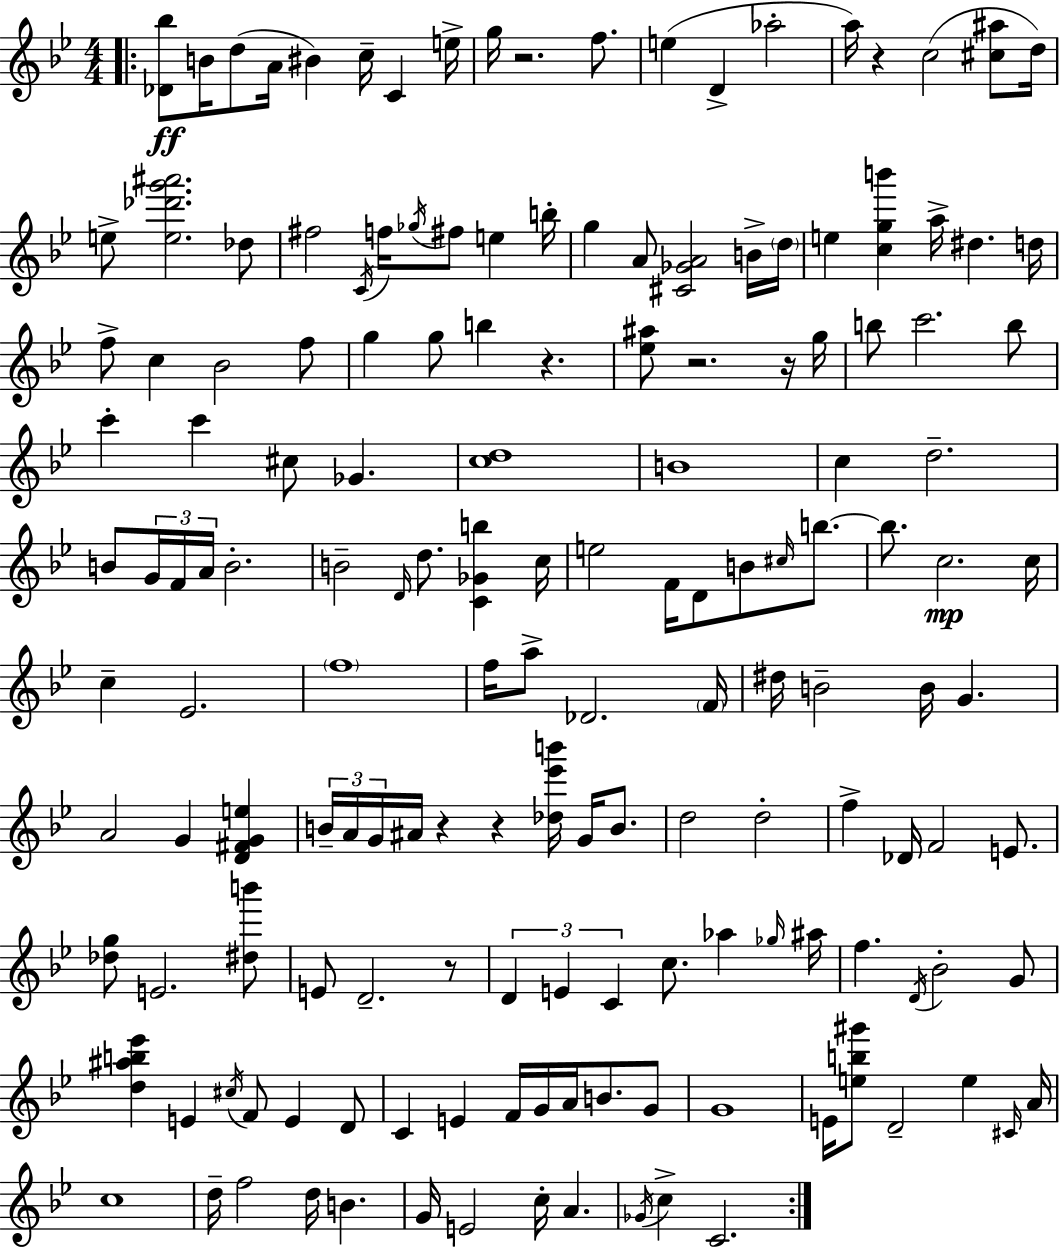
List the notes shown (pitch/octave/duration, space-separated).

[Db4,Bb5]/e B4/s D5/e A4/s B#4/q C5/s C4/q E5/s G5/s R/h. F5/e. E5/q D4/q Ab5/h A5/s R/q C5/h [C#5,A#5]/e D5/s E5/e [E5,Db6,G6,A#6]/h. Db5/e F#5/h {C4/s} F5/s {Gb5/s} F#5/e E5/q B5/s G5/q A4/e [C#4,Gb4,A4]/h B4/s D5/s E5/q [C5,G5,B6]/q A5/s D#5/q. D5/s F5/e C5/q Bb4/h F5/e G5/q G5/e B5/q R/q. [Eb5,A#5]/e R/h. R/s G5/s B5/e C6/h. B5/e C6/q C6/q C#5/e Gb4/q. [C5,D5]/w B4/w C5/q D5/h. B4/e 3(G4/s F4/s A4/s) B4/h. B4/h {D4/s} D5/e. [C4,Gb4,B5]/q C5/s E5/h F4/s D4/e B4/e {C#5/s} B5/e. B5/e. C5/h. C5/s C5/q Eb4/h. F5/w F5/s A5/e Db4/h. F4/s D#5/s B4/h B4/s G4/q. A4/h G4/q [D4,F#4,G4,E5]/q 3(B4/s A4/s G4/s) A#4/s R/q R/q [Db5,Eb6,B6]/s G4/s B4/e. D5/h D5/h F5/q Db4/s F4/h E4/e. [Db5,G5]/e E4/h. [D#5,B6]/e E4/e D4/h. R/e 3(D4/q E4/q C4/q) C5/e. Ab5/q {Gb5/s} A#5/s F5/q. {D4/s} Bb4/h G4/e [D5,A#5,B5,Eb6]/q E4/q {C#5/s} F4/e E4/q D4/e C4/q E4/q F4/s G4/s A4/s B4/e. G4/e G4/w E4/s [E5,B5,G#6]/e D4/h E5/q {C#4/s} A4/s C5/w D5/s F5/h D5/s B4/q. G4/s E4/h C5/s A4/q. {Gb4/s} C5/q C4/h.